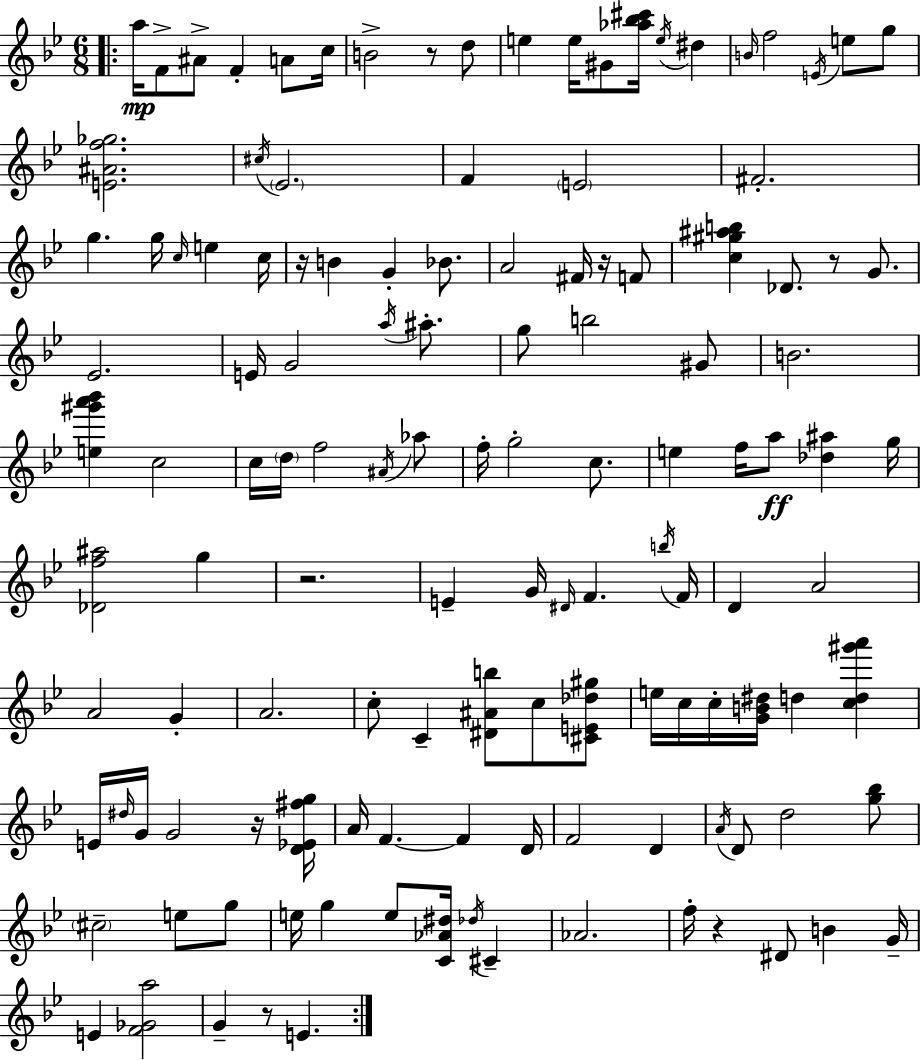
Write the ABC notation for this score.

X:1
T:
M:6/8
L:1/8
K:Gm
|: !mp!a/2 !accent!F !accent!^A .F2 =A c/2 | !accent!=B4 z d | =e2 =e/2 ^G [_ab^c']/2 {/=e/2} ^d2 | {=B/2} f4 {/=E/2} =e g |
[=E^Af_g]6 | {/^c/2} E6 | F2 =E4 | .^F6 |
g3 g/2 {c/2} =e2 c/2 | z/2 =B2 .G2 _B3/2 | A4 ^F/2 z/2 =F | [c^g^a=b]2 _D3/2 z =G3/2 |
E6 | =E/2 G4 {/a/2} .^a3/2 | g =b4 ^G | =B6 |
[=e^g'a'b']2 c4 | c/2 d/2 f4 {/^A/2} _a | .f/2 .g4 c3/2 | =e2 f/2 !ff!a [_d^a]2 g/2 |
[_Df^a]4 g2 | z6 | !tenuto!=E2 G/2 {^D/2} F3 {/=b/2} F/2 | D2 A4 |
A4 .G2 | A6 | .c !tenuto!C2 [^D^A=b] c [^C=E_d^g] | =e/2 c/2 .c/2 [G=B^d]/2 =d2 [c=d^g'a']2 |
=E/2 {^d/2} G/2 G4 z/2 [=D_E^fg]/2 | A/2 F3- F2 D/2 | F4 D2 | {/A/2} D d4 [gb] |
!tenuto!^c4 =e g | =e/2 g2 =e [C_A^d]/2 {/_d/2} !tenuto!^C2 | _A6 | .f/2 z2 ^D =B2 !tenuto!G/2 |
=E2 [F_Ga]4 | !tenuto!G2 z =E3 :|